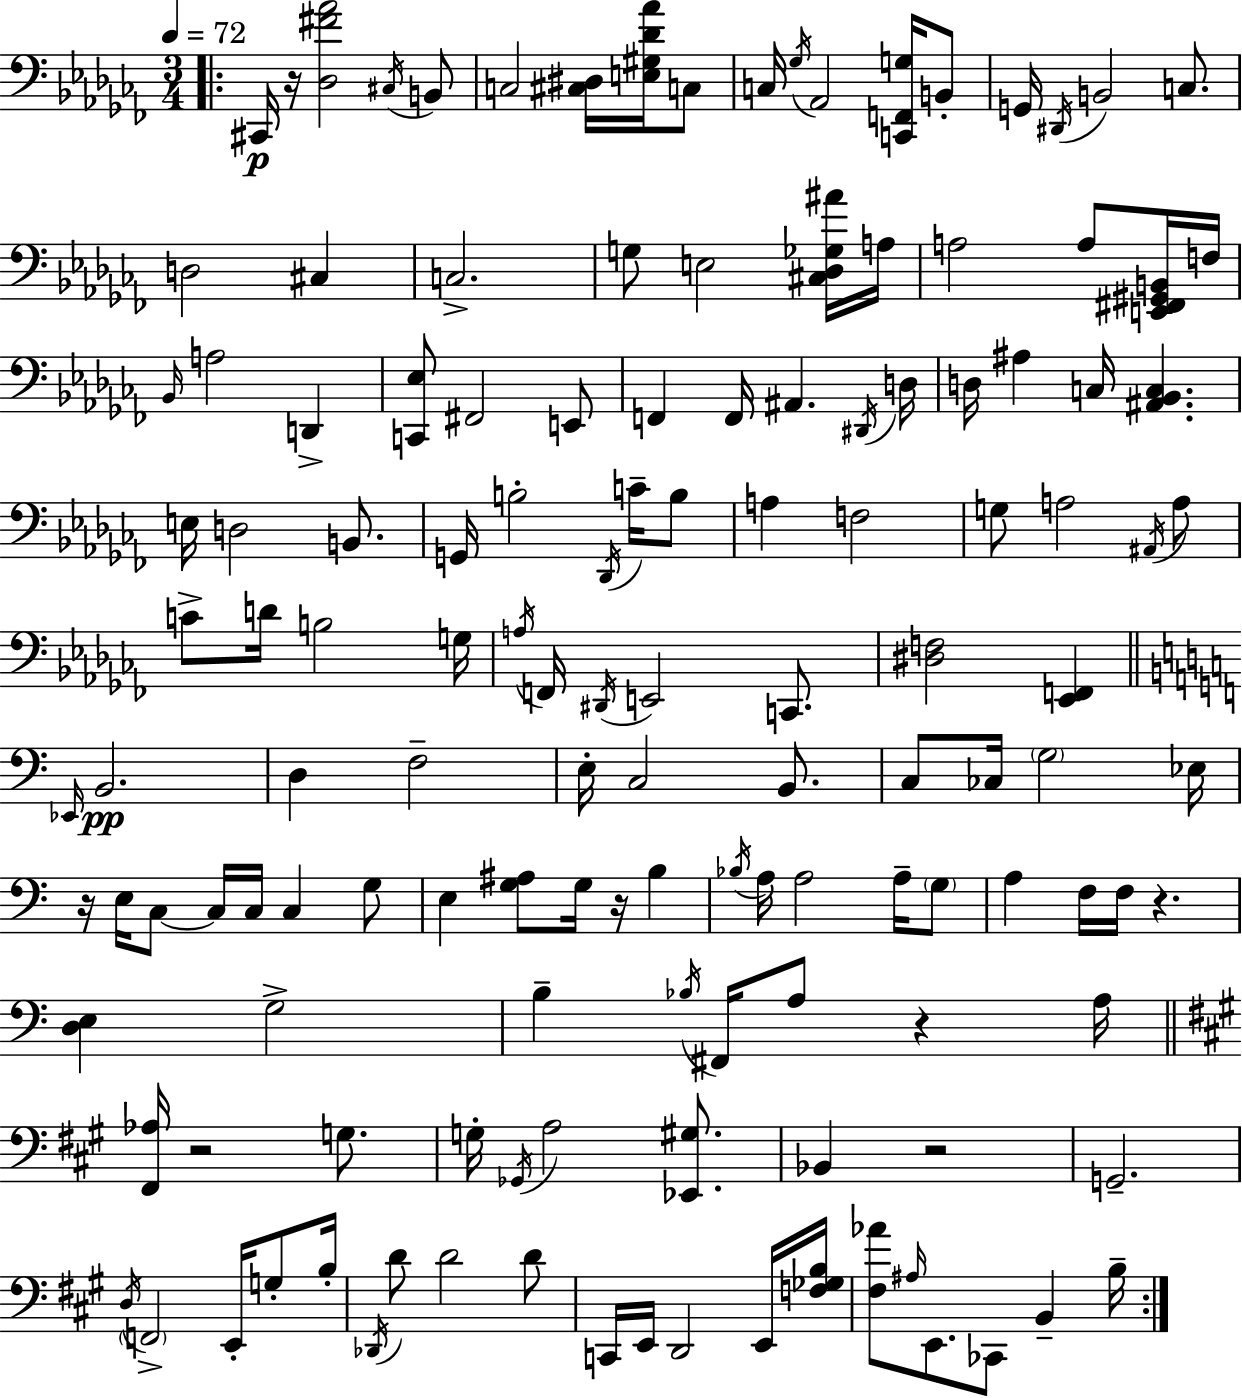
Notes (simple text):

C#2/s R/s [Db3,F#4,Ab4]/h {C#3/s} B2/e C3/h [C#3,D#3]/s [E3,G#3,Db4,Ab4]/s C3/e C3/s {Gb3/s} Ab2/h [C2,F2,G3]/s B2/e G2/s {D#2/s} B2/h C3/e. D3/h C#3/q C3/h. G3/e E3/h [C#3,Db3,Gb3,A#4]/s A3/s A3/h A3/e [E2,F#2,G#2,B2]/s F3/s {Bb2/s} A3/h D2/q [C2,Eb3]/e F#2/h E2/e F2/q F2/s A#2/q. {D#2/s} D3/s D3/s A#3/q C3/s [A#2,Bb2,C3]/q. E3/s D3/h B2/e. G2/s B3/h {Db2/s} C4/s B3/e A3/q F3/h G3/e A3/h {A#2/s} A3/e C4/e D4/s B3/h G3/s {A3/s} F2/s {D#2/s} E2/h C2/e. [D#3,F3]/h [Eb2,F2]/q {Eb2/s} B2/h. D3/q F3/h E3/s C3/h B2/e. C3/e Cb3/s G3/h Eb3/s R/s E3/s C3/e C3/s C3/s C3/q G3/e E3/q [G3,A#3]/e G3/s R/s B3/q {Bb3/s} A3/s A3/h A3/s G3/e A3/q F3/s F3/s R/q. [D3,E3]/q G3/h B3/q {Bb3/s} F#2/s A3/e R/q A3/s [F#2,Ab3]/s R/h G3/e. G3/s {Gb2/s} A3/h [Eb2,G#3]/e. Bb2/q R/h G2/h. {D3/s} F2/h E2/s G3/e B3/s {Db2/s} D4/e D4/h D4/e C2/s E2/s D2/h E2/s [F3,Gb3,B3]/s [F#3,Ab4]/e {A#3/s} E2/e. Cb2/e B2/q B3/s